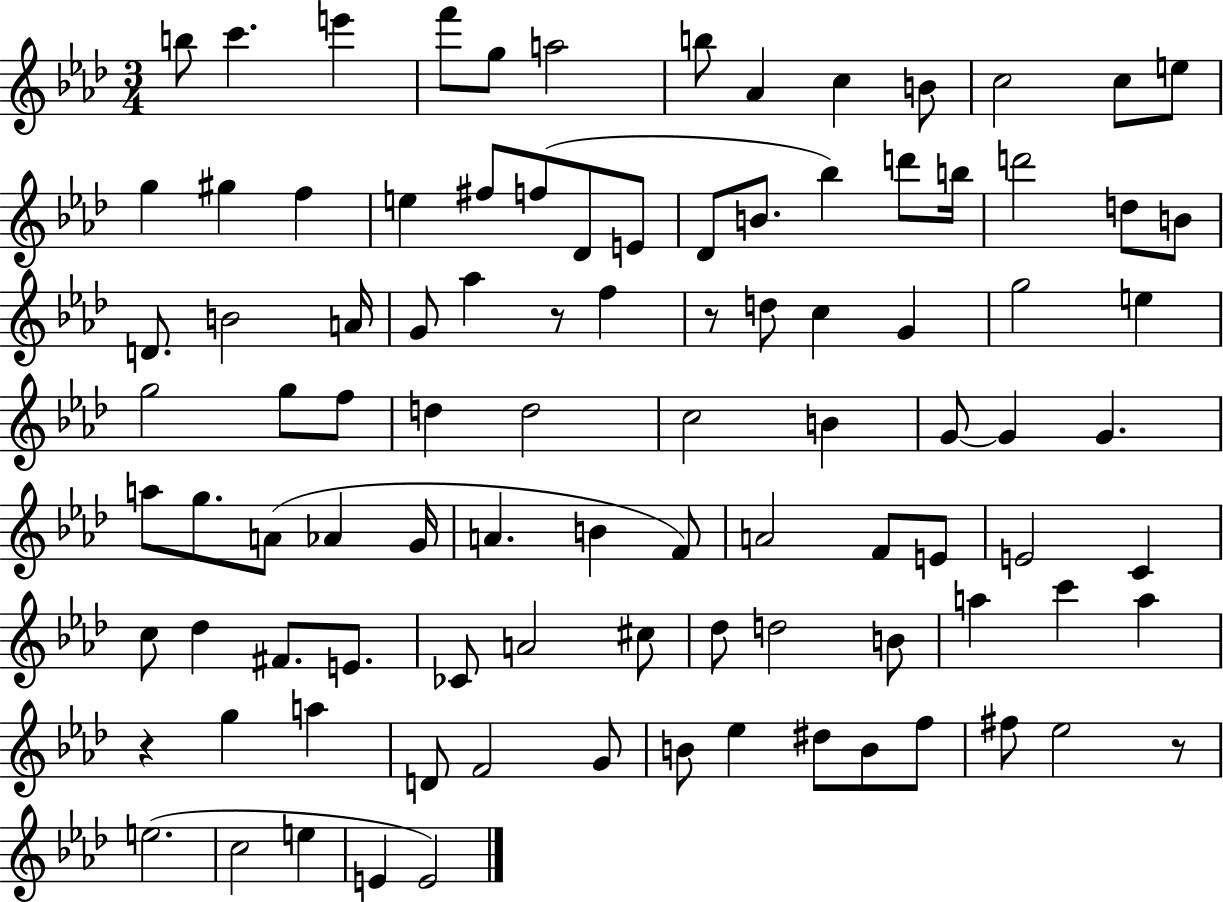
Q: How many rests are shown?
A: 4